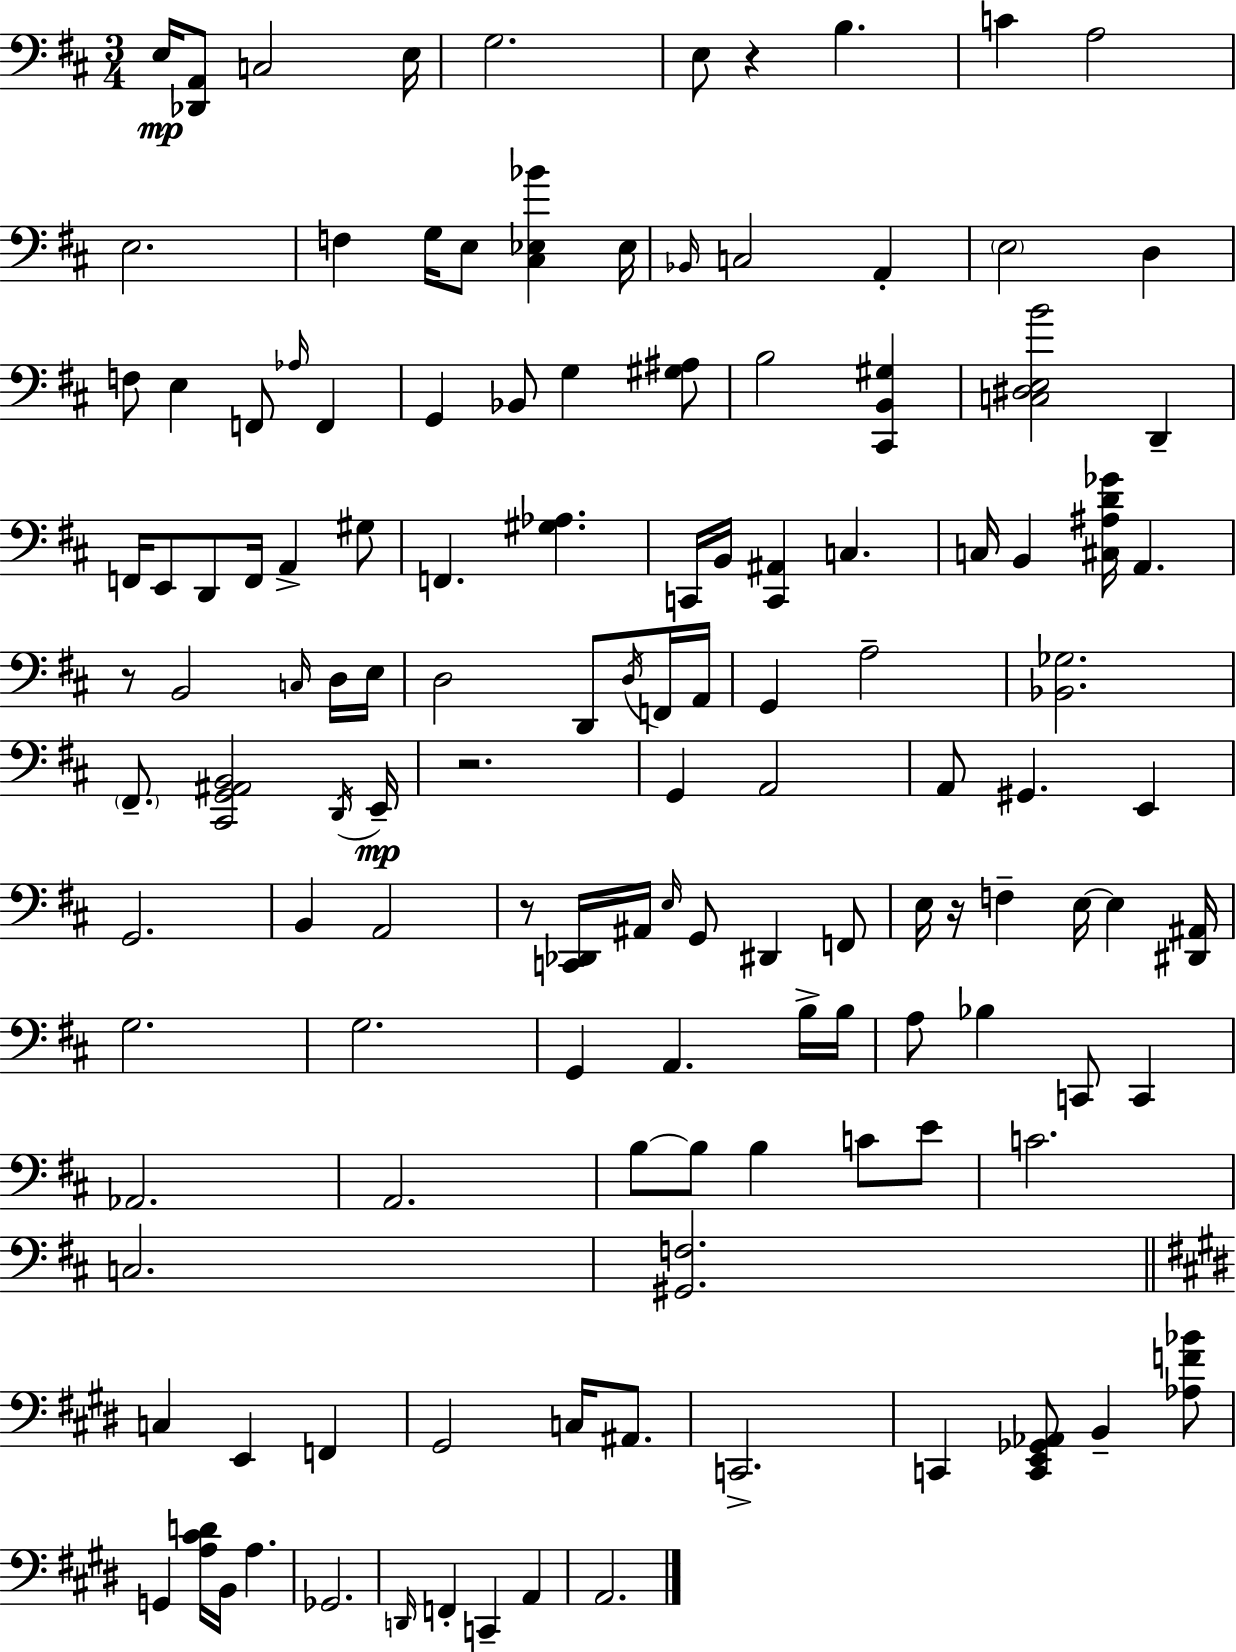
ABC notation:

X:1
T:
M:3/4
L:1/8
K:D clef=bass
!mp!E,/2 [_D,,A,,] =C,4 E,/2 | G,6 | E, z2 B,3 | =C2 A,4 |
E,6 | =F,2 G,/2 E, [C,_E,_B]2 _E,/2 | {_B,,/2} =C,4 .A,,2 | E,4 D,2 |
=F, E,2 =F,, {_A,/2} =F,,2 | G,,2 _B,, G,2 [^G,^A,] | B,4 [C,,B,,^G,]2 | [=C,^D,E,B]4 !tenuto!=D,,2 |
=F,,/2 E,, D,, =F,,/2 !accent!A,,2 ^G, | =F,,3 [^G,_A,]3 | =C,,/2 B,,/2 [=C,,^A,,]2 =C,3 | =C,/2 B,,2 [^C,^A,D_G]/2 =A,,3 |
z B,,4 {=C,/2} D,/2 E,/2 | D,4 D,, {/D,/2} =F,,/2 A,,/2 | G,,2 !tenuto!A,4 | [_B,,_G,]6 |
!tenuto!F,,3/2 [C,,G,,^A,,B,,]4 {/D,,/2} !mp!!tenuto!E,,/2 | z6 | G,,2 A,,4 | A,, ^G,,3 E,,2 |
G,,6 | B,,2 A,,4 | z [=C,,_D,,]/2 ^A,,/2 {E,/2} G,, ^D,,2 =F,, | E,/2 z/2 !tenuto!=F,2 E,/2- E,2 [^D,,^A,,]/2 |
G,6 | G,6 | G,,2 A,,3 !accent!B,/2 B,/2 | A, _B,2 =C,, =C,,2 |
_A,,6 | A,,6 | B,- B, B,2 =C E | =C6 |
=C,6 | [^G,,=F,]6 ||
K:E clef=bass
=C,2 E,,2 =F,,2 | G,,4 =C,/2 ^A,,3/2 | !accent!=C,,6 | =C,,2 [=C,,E,,_G,,_A,,] !tenuto!B,,2 [_A,=F_B] |
=G,,2 [A,C=D]/2 B,,/2 A,3 | _G,,6 | {=D,,/2} .=F,,2 !tenuto!=C,,2 A,,2 | A,,6 |]